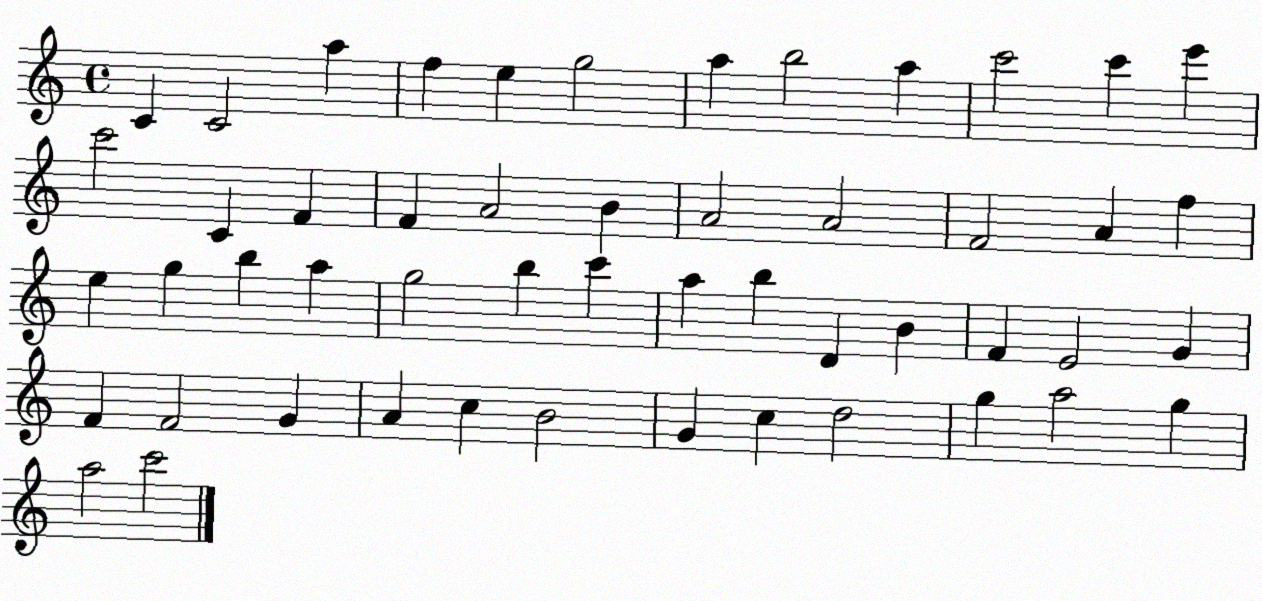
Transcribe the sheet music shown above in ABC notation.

X:1
T:
M:C
L:1/8
K:C
C2 C4 a2 | f2 e2 g4 | a2 b4 a2 | c'4 c'2 e'2 |
c'4 C2 F2 | F2 A4 B2 | A4 A4 | F4 A2 f2 |
e2 g2 b2 a2 | g4 b2 c'2 | a2 b2 D2 B2 | F2 E4 G2 |
F2 F4 G2 | A2 c2 B4 | G2 c2 d4 | g2 a4 g2 |
a4 c'4 |]